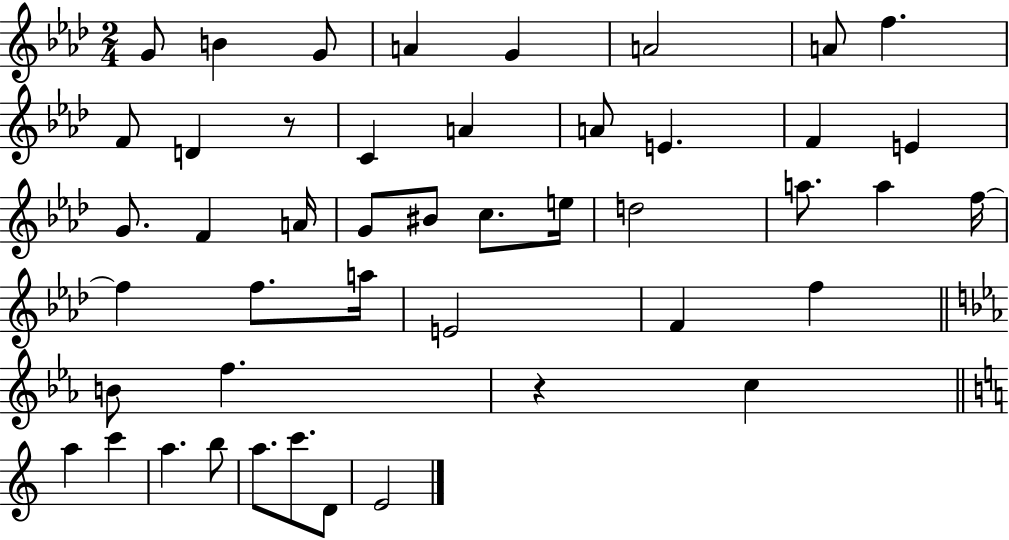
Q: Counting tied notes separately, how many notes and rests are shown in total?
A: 46